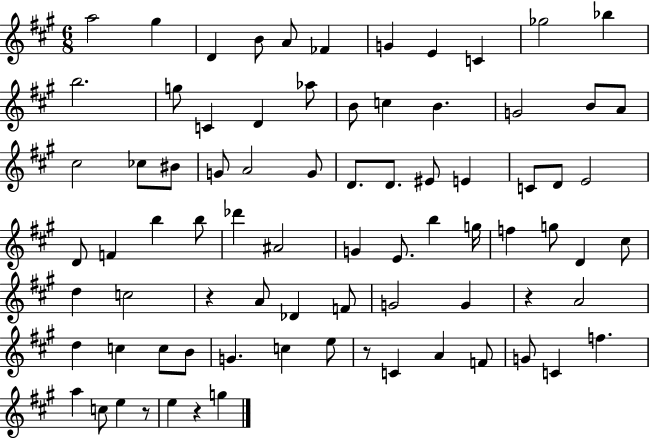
X:1
T:
M:6/8
L:1/8
K:A
a4 g2 | D2 B A _F2 | =G2 E2 =C2 | _g4 _b2 |
b6 | =g =C2 D2 _a | B =c2 B3 | =G4 B A |
c4 _c ^B | =G A4 =G | D3/2 D3/2 ^E =E2 | =C D E4 |
D =F2 b2 b | _d'2 ^A4 | =G2 E3/2 b2 =g/2 | =f2 =g D2 c |
d2 =c4 | z2 A _D2 =F | =G4 =G2 | z2 A4 |
d2 =c2 =c B | =G3 =c2 e | z =C2 A2 =F | =G =C2 =f3 |
a2 =c e2 z | e2 z2 =g2 |]